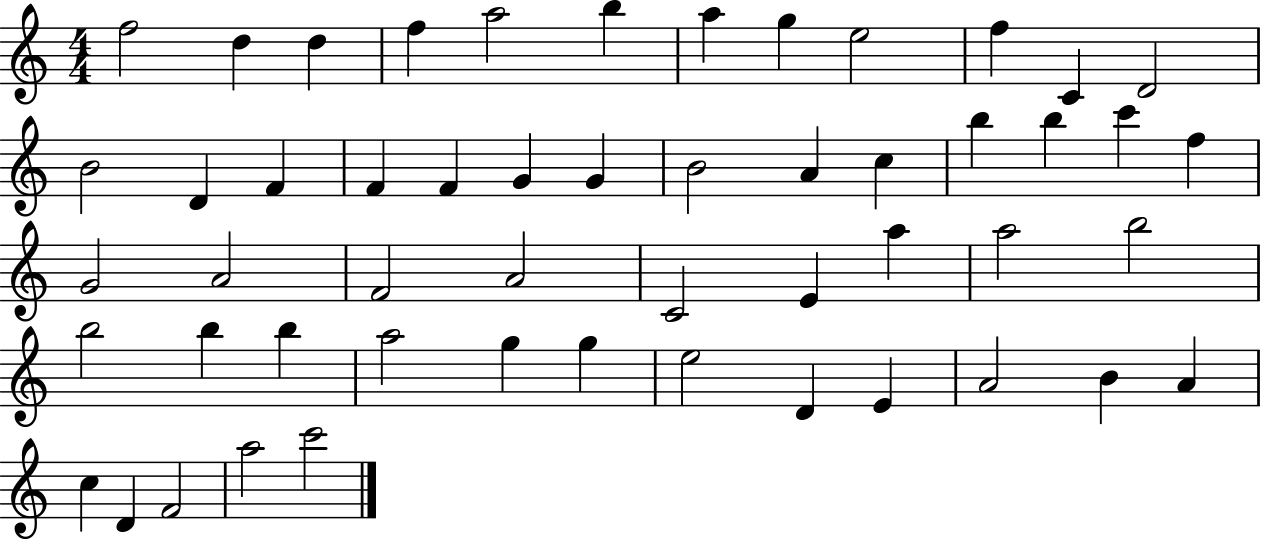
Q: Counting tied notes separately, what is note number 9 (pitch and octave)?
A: E5